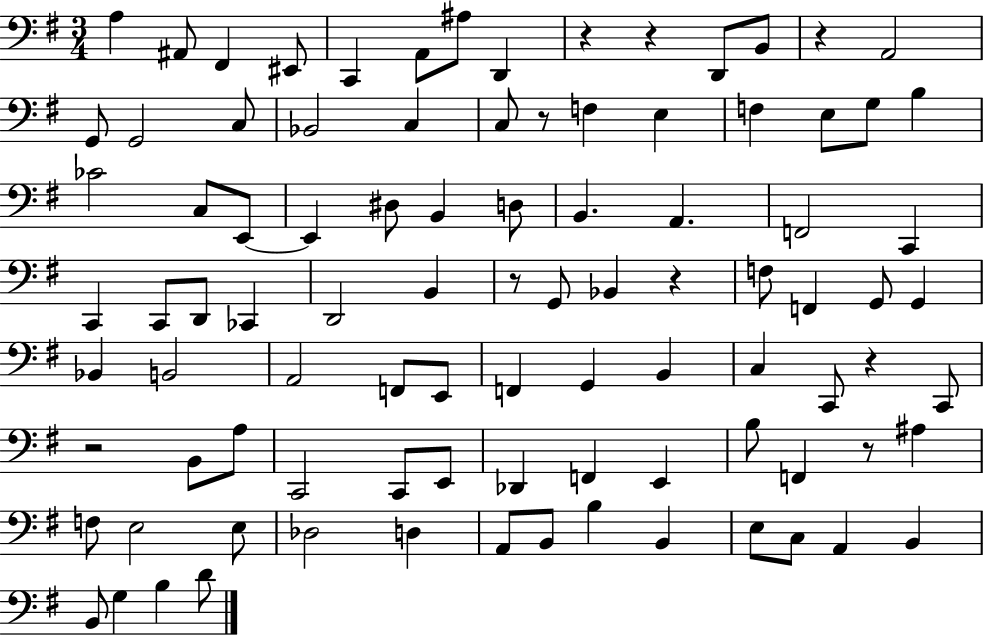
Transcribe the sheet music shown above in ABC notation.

X:1
T:
M:3/4
L:1/8
K:G clef=bass
A,2 ^A,, F,,2 ^E,, | C,,2 A,, ^A, D,,2 | z2 z2 D,, B,, | z2 A,,4 |
G,, G,,4 C, | _B,,4 C,2 | C, z =F,2 E,2 | =F,2 E, G, B,2 |
_C4 =C, E,,- | E,,2 ^D, B,,2 =D, | B,,3 A,,3 | =F,,4 C,,2 |
C,,2 C,, D,, _C,,2 | D,,4 B,,2 | z G,, _B,,2 z2 | =F, =F,,2 G,, G,,2 |
_B,,2 =B,,4 | A,,4 =F,, E,, | =F,,2 G,,2 B,,2 | C,2 C,, z2 C,, |
z4 B,, A, | C,,4 C,, E,, | _D,,2 =F,,2 E,,2 | B, =F,,2 z ^A,2 |
=F, E,4 E, | _D,4 =D,2 | A,, B,, B,2 B,,2 | E, C, A,,2 B,,2 |
B,, G,2 B,2 D |]